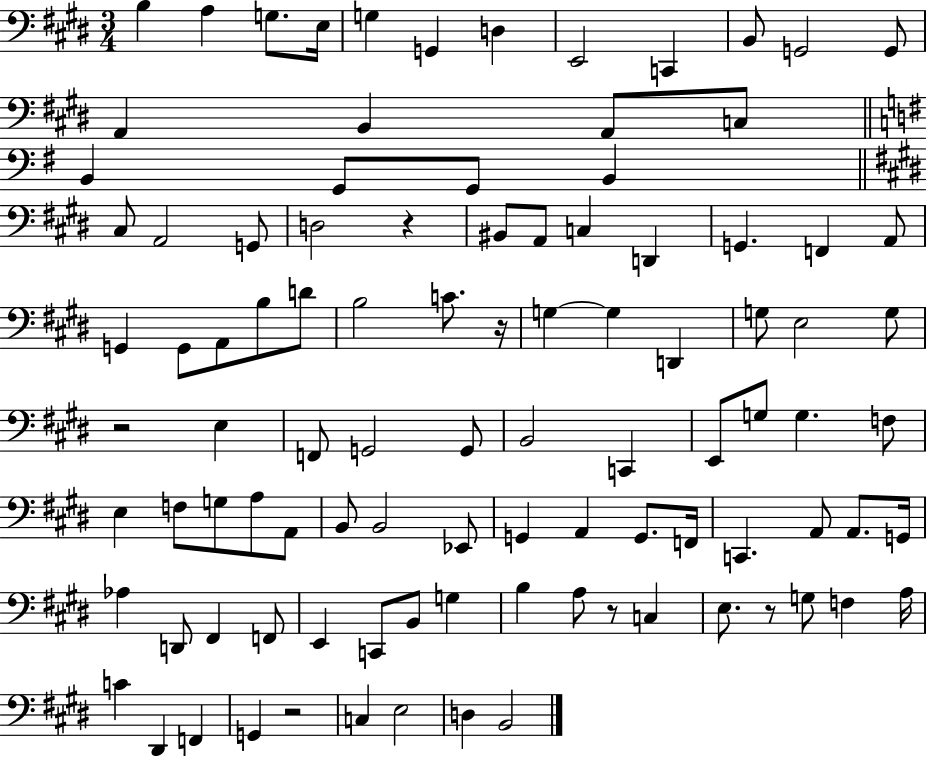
{
  \clef bass
  \numericTimeSignature
  \time 3/4
  \key e \major
  b4 a4 g8. e16 | g4 g,4 d4 | e,2 c,4 | b,8 g,2 g,8 | \break a,4 b,4 a,8 c8 | \bar "||" \break \key g \major b,4 g,8 g,8 b,4 | \bar "||" \break \key e \major cis8 a,2 g,8 | d2 r4 | bis,8 a,8 c4 d,4 | g,4. f,4 a,8 | \break g,4 g,8 a,8 b8 d'8 | b2 c'8. r16 | g4~ g4 d,4 | g8 e2 g8 | \break r2 e4 | f,8 g,2 g,8 | b,2 c,4 | e,8 g8 g4. f8 | \break e4 f8 g8 a8 a,8 | b,8 b,2 ees,8 | g,4 a,4 g,8. f,16 | c,4. a,8 a,8. g,16 | \break aes4 d,8 fis,4 f,8 | e,4 c,8 b,8 g4 | b4 a8 r8 c4 | e8. r8 g8 f4 a16 | \break c'4 dis,4 f,4 | g,4 r2 | c4 e2 | d4 b,2 | \break \bar "|."
}